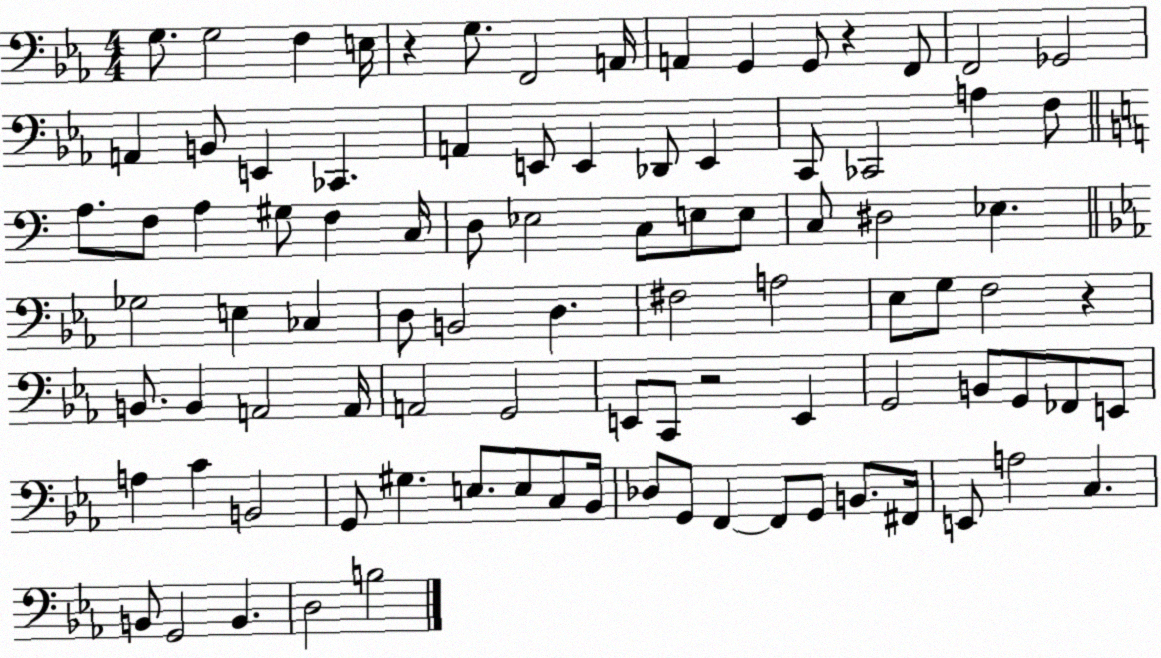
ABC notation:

X:1
T:
M:4/4
L:1/8
K:Eb clef=bass
G,3/2 G,4 F,2 =E,/2 | z2 G,3/2 F,,4 =A,,/2 | =A,,2 G,,2 G,, z2 F,, | F,,4 _G,,4 |
=A,,2 =B,, =E,,2 _C,,3 | =A,,2 =E,, =E,,2 _D,, =E,,2 | C,, _C,,4 =A,2 F, ||
K:C clef=bass
A,3/2 F, A,2 ^G, F,2 C,/2 | D, _E,4 C, =E, =E, | C, ^D,4 _E,3 ||
K:Cm clef=bass
_G,4 =E,2 _C,2 | D, =B,,4 D,3 | ^F,4 =A,4 | E, G, F,4 z2 |
=B,,3/2 =B,,2 =A,,4 =A,,/2 | =A,,4 G,,4 | =E,, C,, z4 =E,,2 | G,,4 =B,, G,, _F,, =E,, |
=A,2 C2 =B,,4 | G,, ^G,3 =E,3/2 =E, C, B,,/2 | _D, G,, F,,2- F,, G,, =B,,3/2 ^F,,/2 | =E,, =A,4 C,3 |
=B,, G,,4 =B,,3 | D,4 =B,4 |]